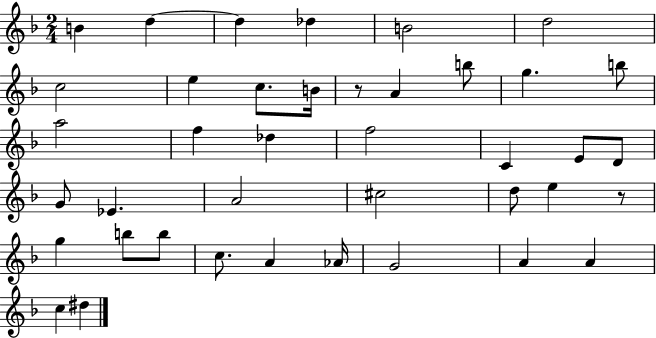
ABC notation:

X:1
T:
M:2/4
L:1/8
K:F
=B2 d2- | d2 _d2 | =B4 | d4 |
c4 | e2 c3/2 =B/2 | z A2 =b | g3 =b |
a4 | f2 _d2 | f4 | C2 E D |
G _E3 | A4 | ^c4 | d e2 z |
g2 =b =b | c3/2 A2 _A/2 | G4 | A2 A2 |
c2 ^d2 |]